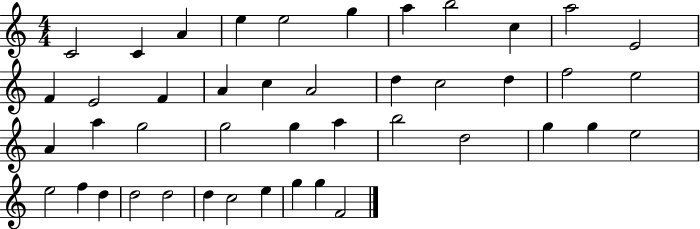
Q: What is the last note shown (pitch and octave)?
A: F4